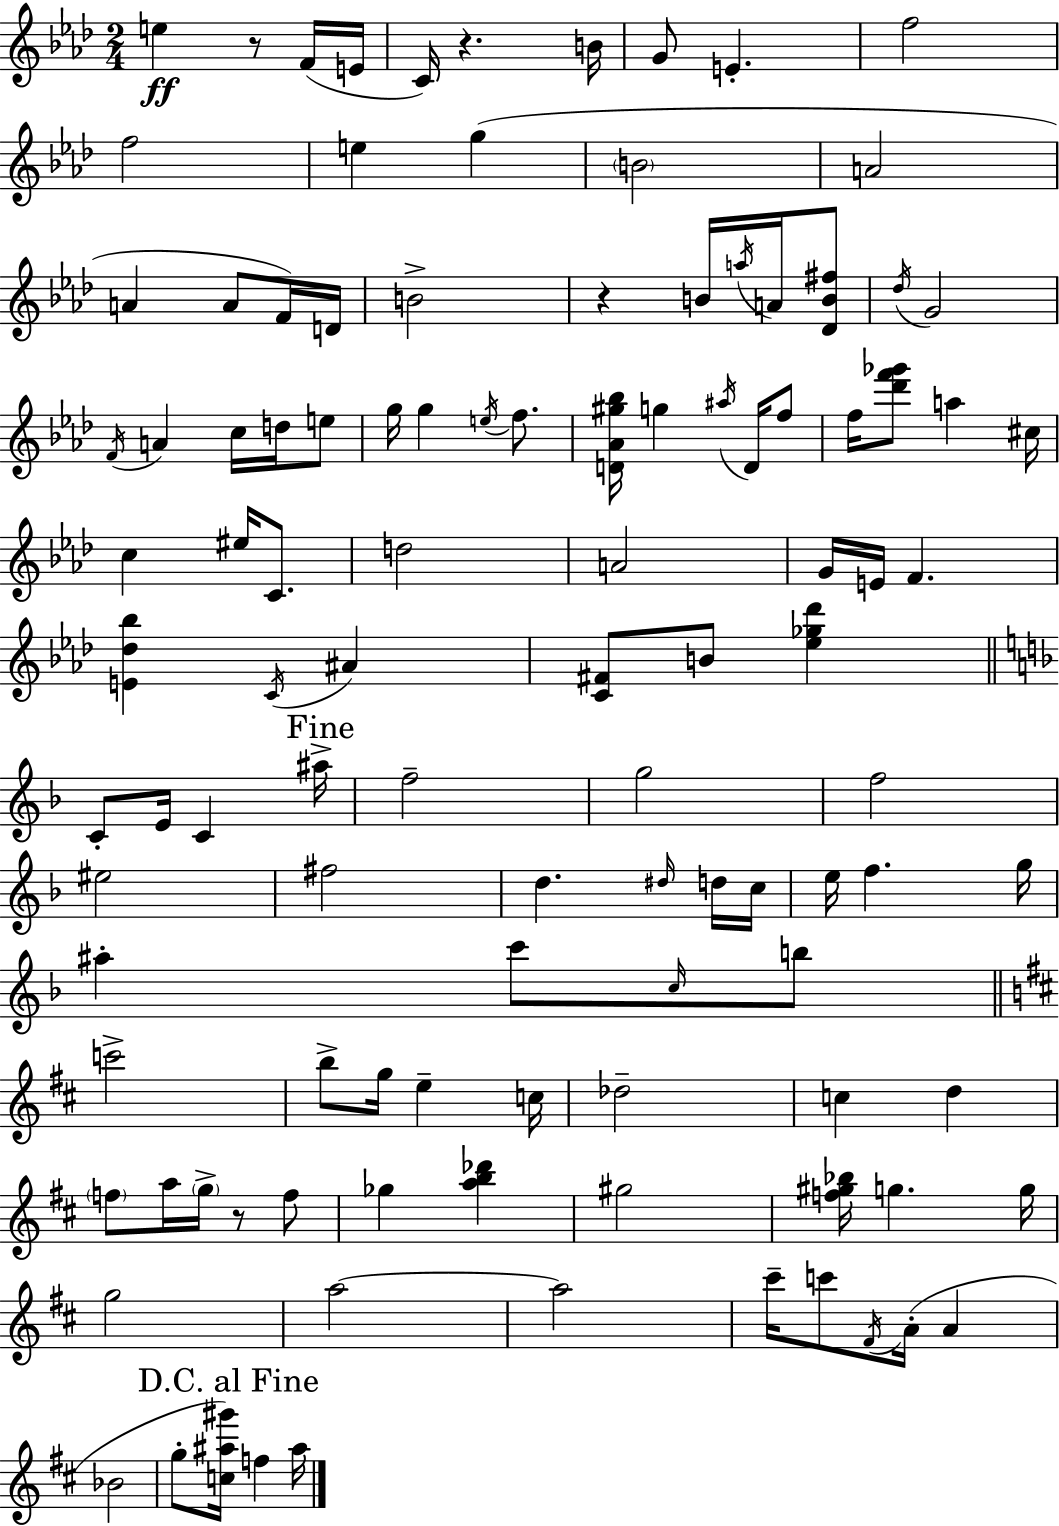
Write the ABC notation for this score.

X:1
T:
M:2/4
L:1/8
K:Ab
!ff!=e2 z (F/2 =E/2 | C/2) z3 =B/2 | G .=E3 | f4 |
f4 | =e2 (g2 | =B4 | =A4 |
=A2 =A F/2) =D/2 | !accent!=B4 | z2 =B/2 {/=a/2} =A/2 [D=B^f] | {/d/2} G4 |
{/F/2} =A2 c/2 =d/2 =e | g/2 g2 {/=e/2} f3/2 | [=DA^gb]/2 =g2 {/^a/2} =D/2 f | f/2 [d'f'_g'] =a2 ^c/2 |
c2 ^e/2 C3/2 | =d4 | =A4 | G/2 =E/2 F3 |
[=Edb]2 {/C/2} ^A2 | [C^F] =B [e_gd']2 ||
K:Dm
.C E/2 C2 !accent!^a/2 "^Fine"| !tenuto!f4 | g4 | f4 |
^e4 | ^f4 | d3 {^d/2} =d/2 c/2 | e/2 f3 g/2 |
.^a2 c' {c/2} =b ||
K:Bm
!accent!=c'4 | !accent!b g/2 !tenuto!e2 =c/2 | !tenuto!_d4 | =c2 d2 |
=f a/2 !accent!g/2 z =f | _g2 [ab_d']2 | ^g4 | [=f^g_b]/2 =g3 =g/2 |
g4 | a4- | a4 | !tenuto!c'/2 =c' {/F/2} (.A/2 A2 |
_B4 | .g [=c^a^g']/2) =f2 ^a/2 "^D.C. al Fine"|]